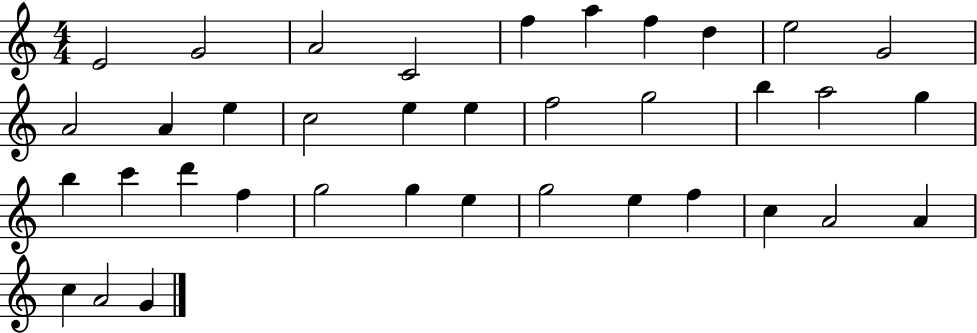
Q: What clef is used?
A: treble